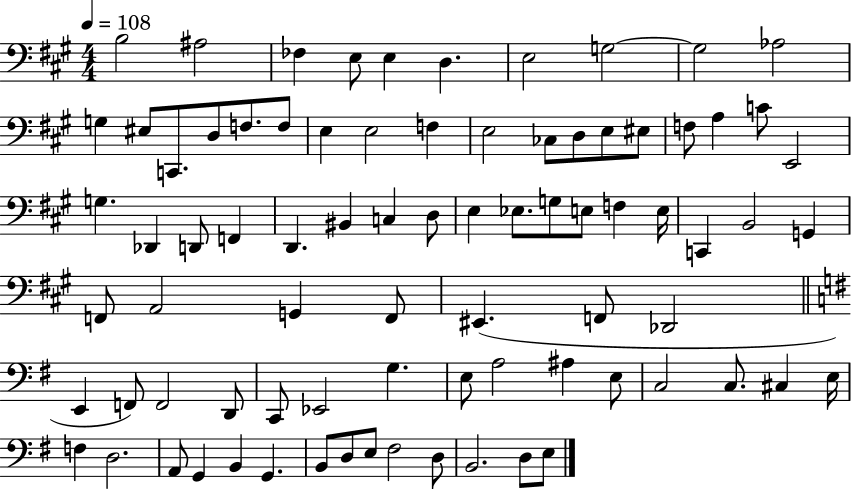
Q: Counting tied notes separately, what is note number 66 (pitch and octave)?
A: C#3